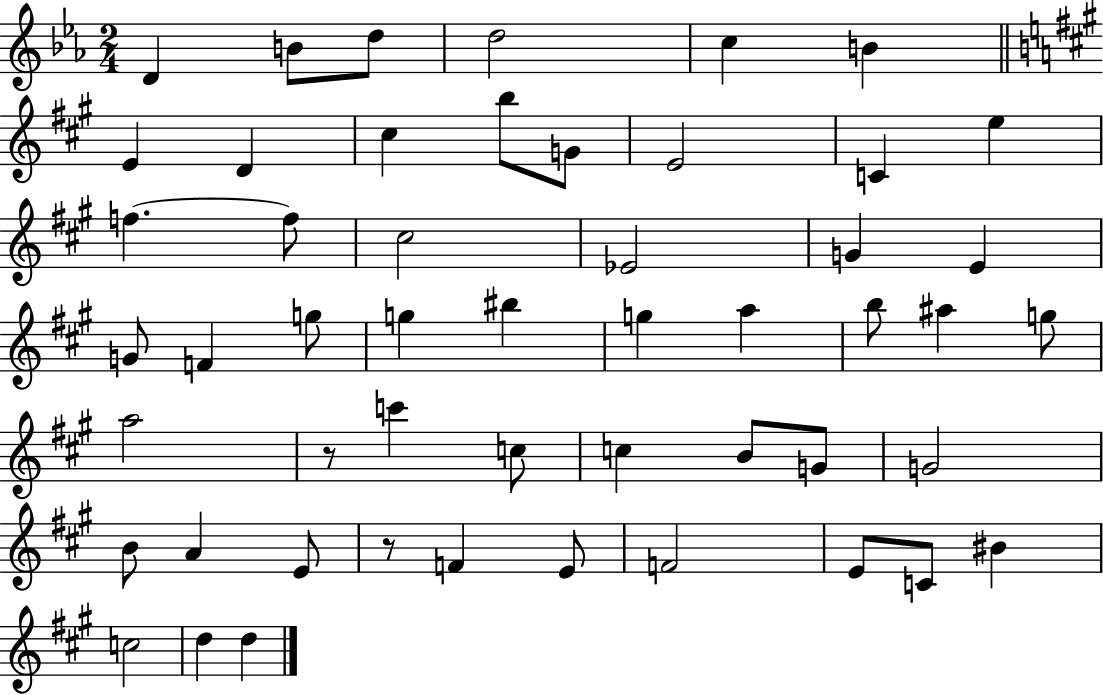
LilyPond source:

{
  \clef treble
  \numericTimeSignature
  \time 2/4
  \key ees \major
  d'4 b'8 d''8 | d''2 | c''4 b'4 | \bar "||" \break \key a \major e'4 d'4 | cis''4 b''8 g'8 | e'2 | c'4 e''4 | \break f''4.~ f''8 | cis''2 | ees'2 | g'4 e'4 | \break g'8 f'4 g''8 | g''4 bis''4 | g''4 a''4 | b''8 ais''4 g''8 | \break a''2 | r8 c'''4 c''8 | c''4 b'8 g'8 | g'2 | \break b'8 a'4 e'8 | r8 f'4 e'8 | f'2 | e'8 c'8 bis'4 | \break c''2 | d''4 d''4 | \bar "|."
}